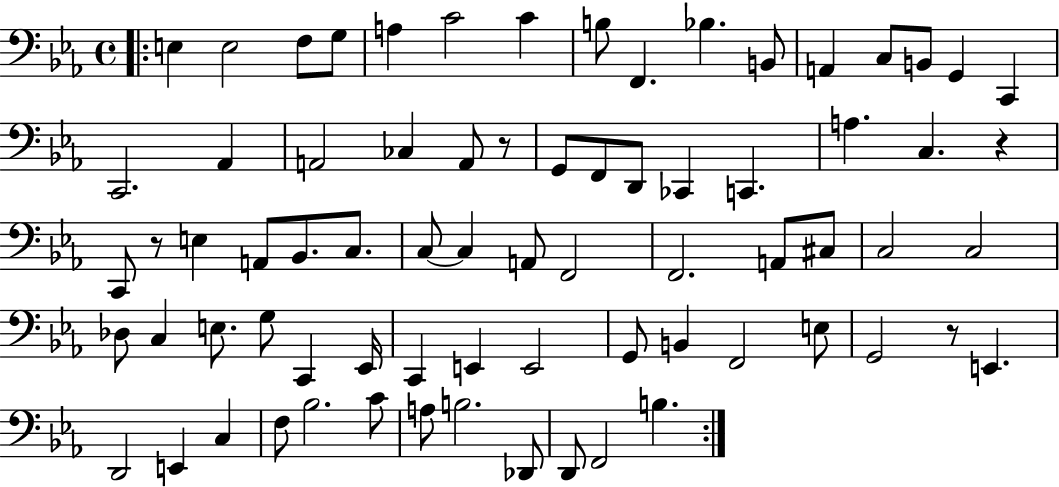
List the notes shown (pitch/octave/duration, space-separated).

E3/q E3/h F3/e G3/e A3/q C4/h C4/q B3/e F2/q. Bb3/q. B2/e A2/q C3/e B2/e G2/q C2/q C2/h. Ab2/q A2/h Cb3/q A2/e R/e G2/e F2/e D2/e Cb2/q C2/q. A3/q. C3/q. R/q C2/e R/e E3/q A2/e Bb2/e. C3/e. C3/e C3/q A2/e F2/h F2/h. A2/e C#3/e C3/h C3/h Db3/e C3/q E3/e. G3/e C2/q Eb2/s C2/q E2/q E2/h G2/e B2/q F2/h E3/e G2/h R/e E2/q. D2/h E2/q C3/q F3/e Bb3/h. C4/e A3/e B3/h. Db2/e D2/e F2/h B3/q.